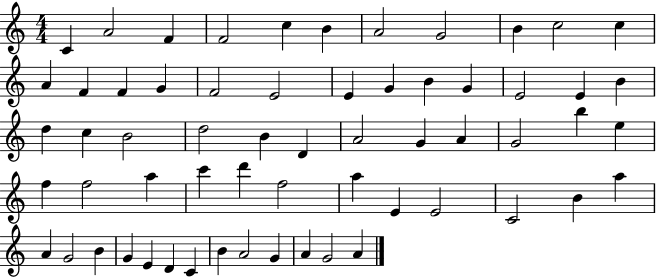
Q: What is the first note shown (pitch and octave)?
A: C4